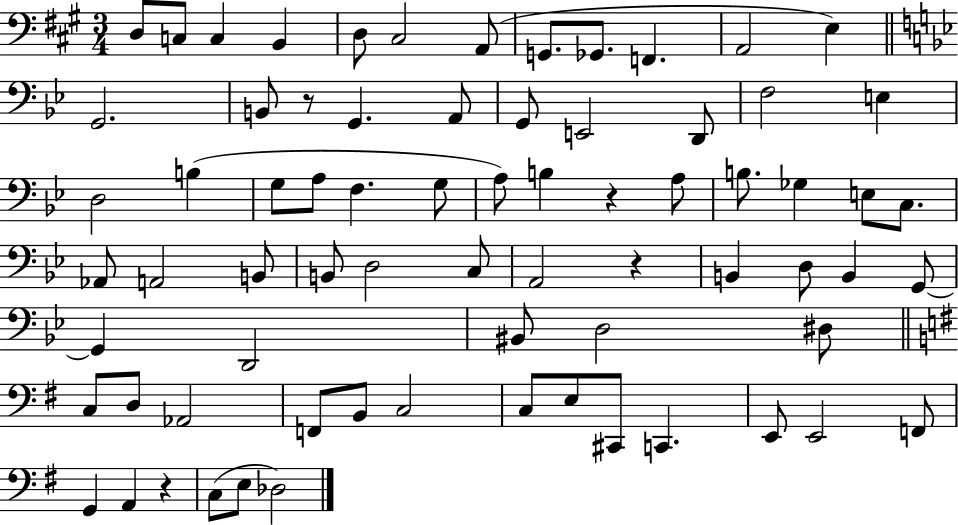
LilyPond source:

{
  \clef bass
  \numericTimeSignature
  \time 3/4
  \key a \major
  d8 c8 c4 b,4 | d8 cis2 a,8( | g,8. ges,8. f,4. | a,2 e4) | \break \bar "||" \break \key bes \major g,2. | b,8 r8 g,4. a,8 | g,8 e,2 d,8 | f2 e4 | \break d2 b4( | g8 a8 f4. g8 | a8) b4 r4 a8 | b8. ges4 e8 c8. | \break aes,8 a,2 b,8 | b,8 d2 c8 | a,2 r4 | b,4 d8 b,4 g,8~ | \break g,4 d,2 | bis,8 d2 dis8 | \bar "||" \break \key g \major c8 d8 aes,2 | f,8 b,8 c2 | c8 e8 cis,8 c,4. | e,8 e,2 f,8 | \break g,4 a,4 r4 | c8( e8 des2) | \bar "|."
}